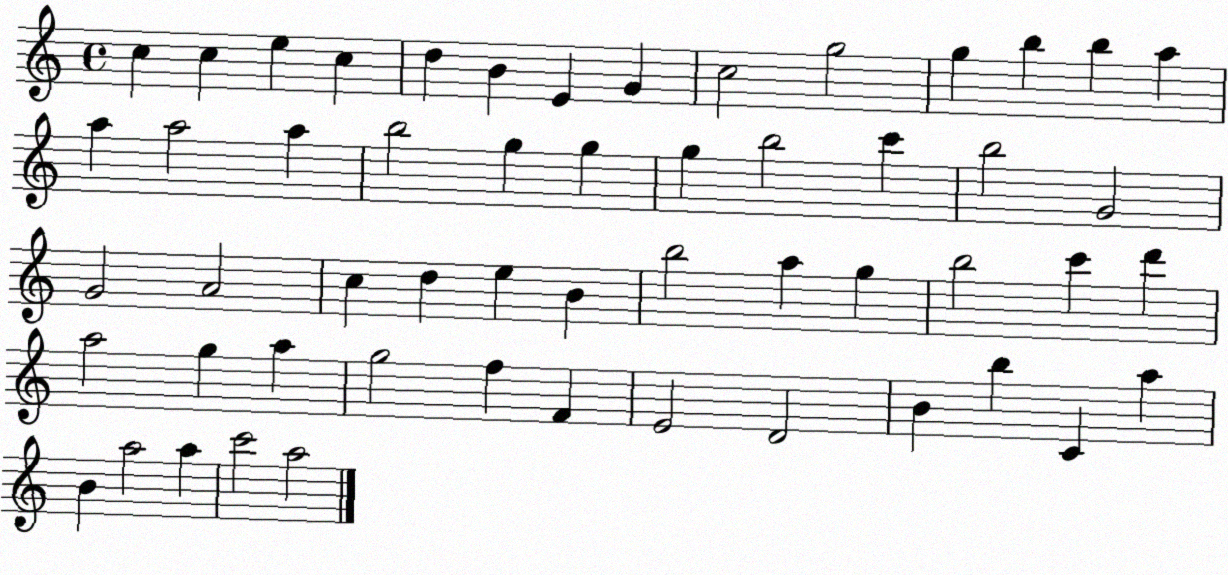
X:1
T:
M:C
L:1/8
K:C
c2 c2 e2 c2 | d2 B2 E2 G2 | c4 g4 | g2 b2 b2 a2 |
a2 a4 a2 | b4 g2 g2 | g2 b4 c'2 | b4 G4 |
G4 A4 | c2 d2 e2 B2 | b4 a2 g2 | b4 c'2 d'2 |
a4 g2 a2 | g4 f2 F2 | E4 D4 | B2 b2 C2 a2 |
B2 a4 a2 | c'4 a4 |]